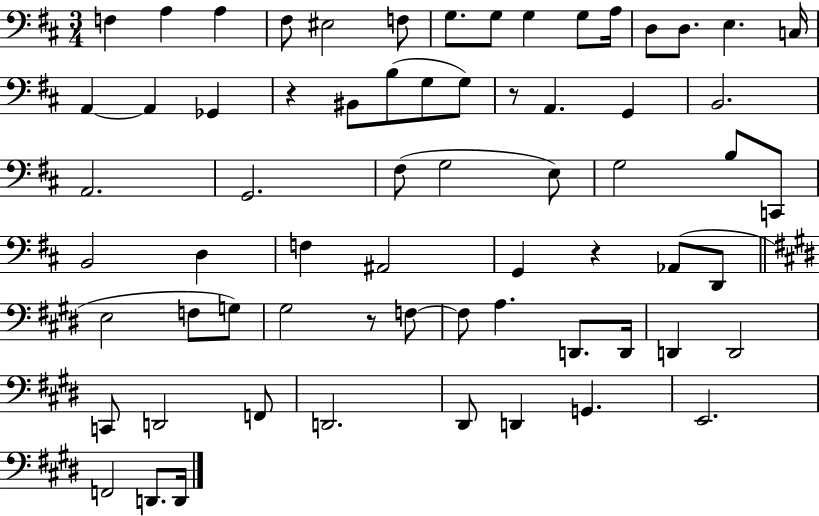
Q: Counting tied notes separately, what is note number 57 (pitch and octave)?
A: D2